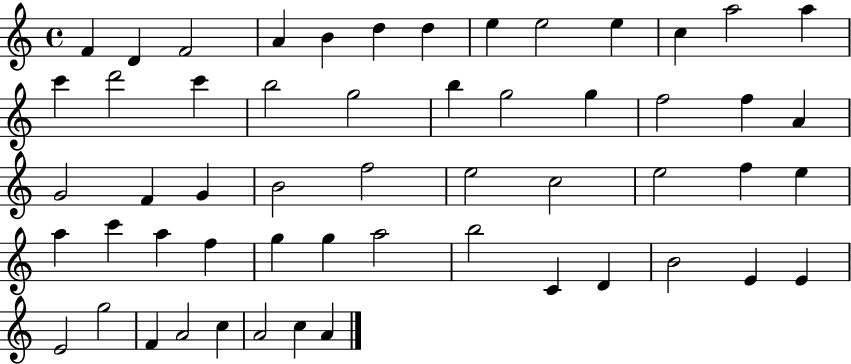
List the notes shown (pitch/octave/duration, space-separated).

F4/q D4/q F4/h A4/q B4/q D5/q D5/q E5/q E5/h E5/q C5/q A5/h A5/q C6/q D6/h C6/q B5/h G5/h B5/q G5/h G5/q F5/h F5/q A4/q G4/h F4/q G4/q B4/h F5/h E5/h C5/h E5/h F5/q E5/q A5/q C6/q A5/q F5/q G5/q G5/q A5/h B5/h C4/q D4/q B4/h E4/q E4/q E4/h G5/h F4/q A4/h C5/q A4/h C5/q A4/q